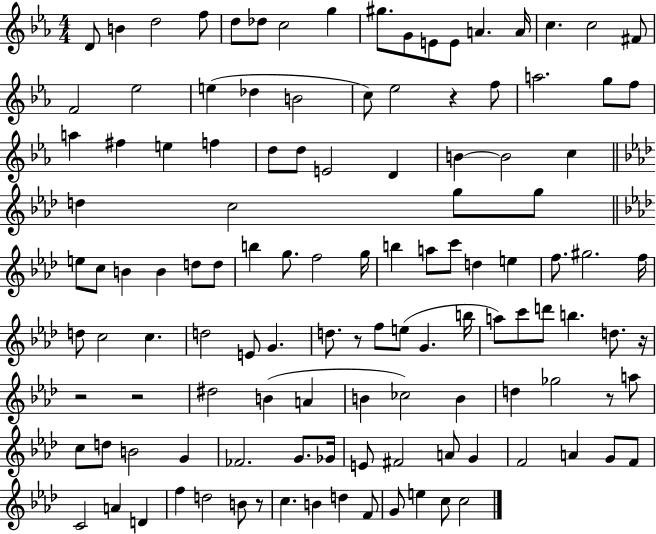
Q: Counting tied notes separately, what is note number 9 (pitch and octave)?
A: G#5